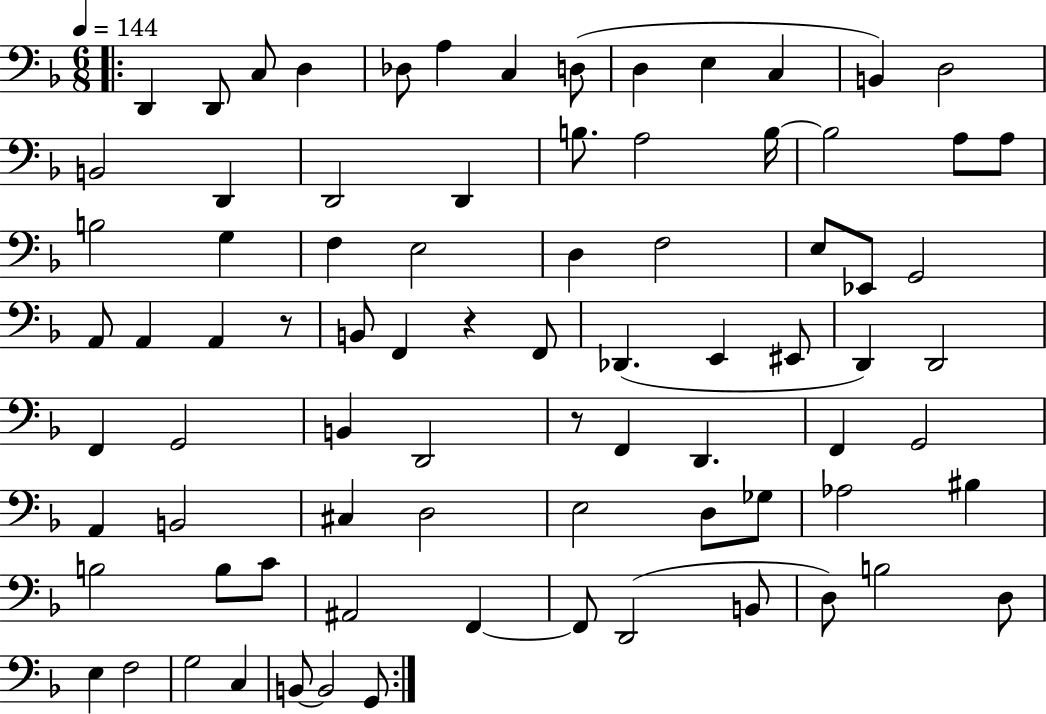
{
  \clef bass
  \numericTimeSignature
  \time 6/8
  \key f \major
  \tempo 4 = 144
  \repeat volta 2 { \bar ".|:" d,4 d,8 c8 d4 | des8 a4 c4 d8( | d4 e4 c4 | b,4) d2 | \break b,2 d,4 | d,2 d,4 | b8. a2 b16~ | b2 a8 a8 | \break b2 g4 | f4 e2 | d4 f2 | e8 ees,8 g,2 | \break a,8 a,4 a,4 r8 | b,8 f,4 r4 f,8 | des,4.( e,4 eis,8 | d,4) d,2 | \break f,4 g,2 | b,4 d,2 | r8 f,4 d,4. | f,4 g,2 | \break a,4 b,2 | cis4 d2 | e2 d8 ges8 | aes2 bis4 | \break b2 b8 c'8 | ais,2 f,4~ | f,8 d,2( b,8 | d8) b2 d8 | \break e4 f2 | g2 c4 | b,8~ b,2 g,8 | }
}